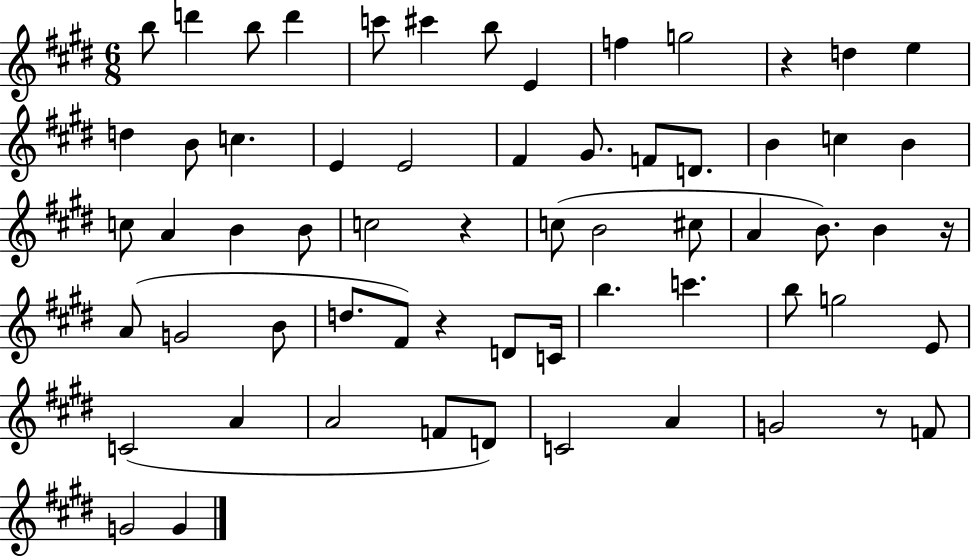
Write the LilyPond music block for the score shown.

{
  \clef treble
  \numericTimeSignature
  \time 6/8
  \key e \major
  b''8 d'''4 b''8 d'''4 | c'''8 cis'''4 b''8 e'4 | f''4 g''2 | r4 d''4 e''4 | \break d''4 b'8 c''4. | e'4 e'2 | fis'4 gis'8. f'8 d'8. | b'4 c''4 b'4 | \break c''8 a'4 b'4 b'8 | c''2 r4 | c''8( b'2 cis''8 | a'4 b'8.) b'4 r16 | \break a'8( g'2 b'8 | d''8. fis'8) r4 d'8 c'16 | b''4. c'''4. | b''8 g''2 e'8 | \break c'2( a'4 | a'2 f'8 d'8) | c'2 a'4 | g'2 r8 f'8 | \break g'2 g'4 | \bar "|."
}